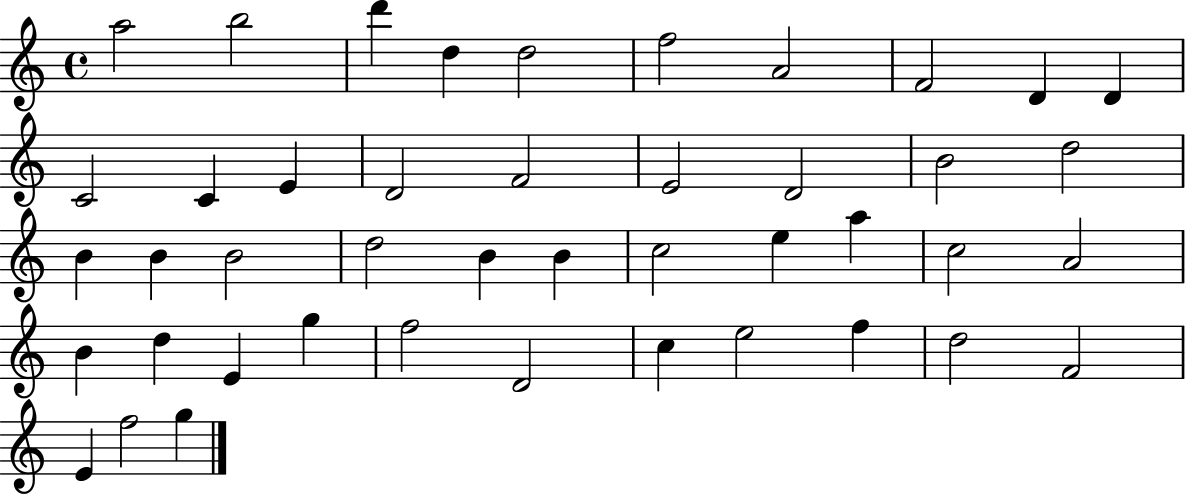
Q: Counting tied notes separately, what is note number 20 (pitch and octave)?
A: B4